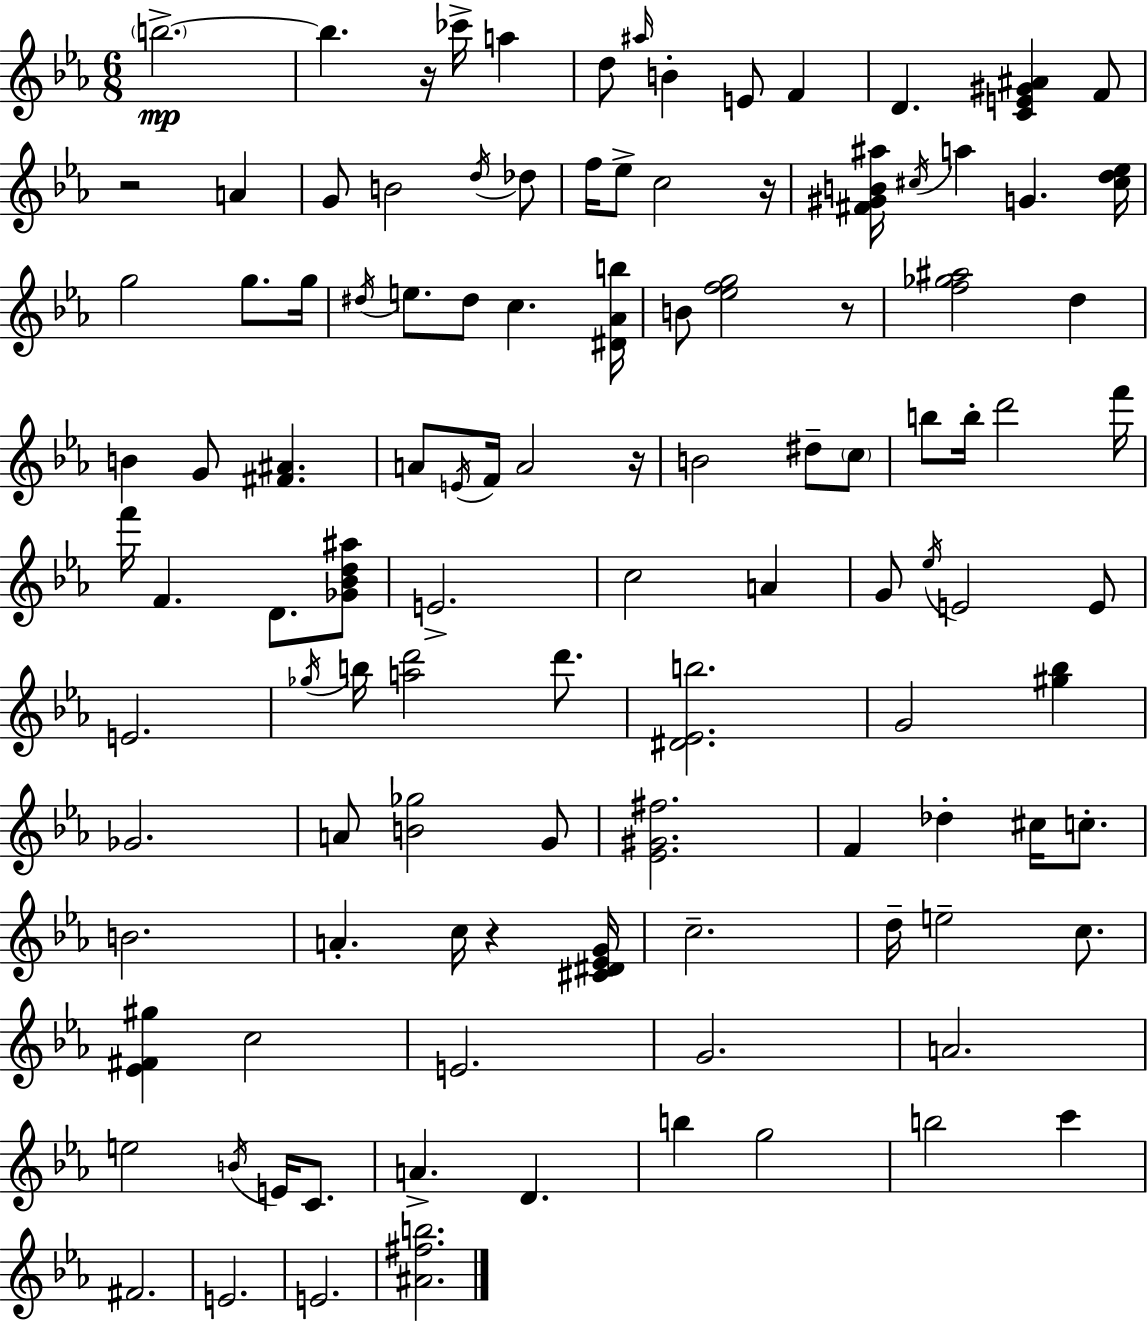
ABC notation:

X:1
T:
M:6/8
L:1/8
K:Eb
!mp!!accent!=b6- | =b3 z/2 !accent!_c'/2 =a2 | d {^a/2} .=B2 =E F2 | D3 [C=E^G^A]2 F |
z4 =A2 | G =B4 {/d/2} _d | f/2 !accent!e c4 z/2 | [^F^G=B^a]/2 {/^c/2} =a2 =G3 [^cde]/2 |
g4 g3/2 g/2 | {/^d/2} =e3/2 ^d c3 [^DA=b]/2 | =B [efg]4 z | [f_g^a]4 d2 |
=B2 G [^F^A]3 | =A {/=E/2} F/2 =A4 z/2 | =B4 !tenuto!^d c | =b .=b/2 d'4 f'/2 |
f'/2 F3 D3/2 [_GBd^a] | !accent!=E6 | c4 =A2 | G {/e/2} =E4 =E |
=E6 | {/_g/2} =b/2 [=ad']4 d'3/2 | [^DE=b]6 | G4 [^gb]2 |
_G6 | =A [=B_g]4 =G | [E^G^f]6 | F2 ._d2 ^c/2 .=c3/2 |
=B6 | .=A3 c/2 z2 [^C^DEG]/2 | !tenuto!c6 | !tenuto!d/2 !tenuto!=e4 c3/2 |
[E^F^g]2 c4 | =E6 | G6 | =A6 |
=e4 {/=B/2} =E/2 C3/2 | !accent!=A3 D3 | =b2 g4 | =b4 c'2 |
^F6 | =E6 | =E6 | [^A^f=b]6 |]